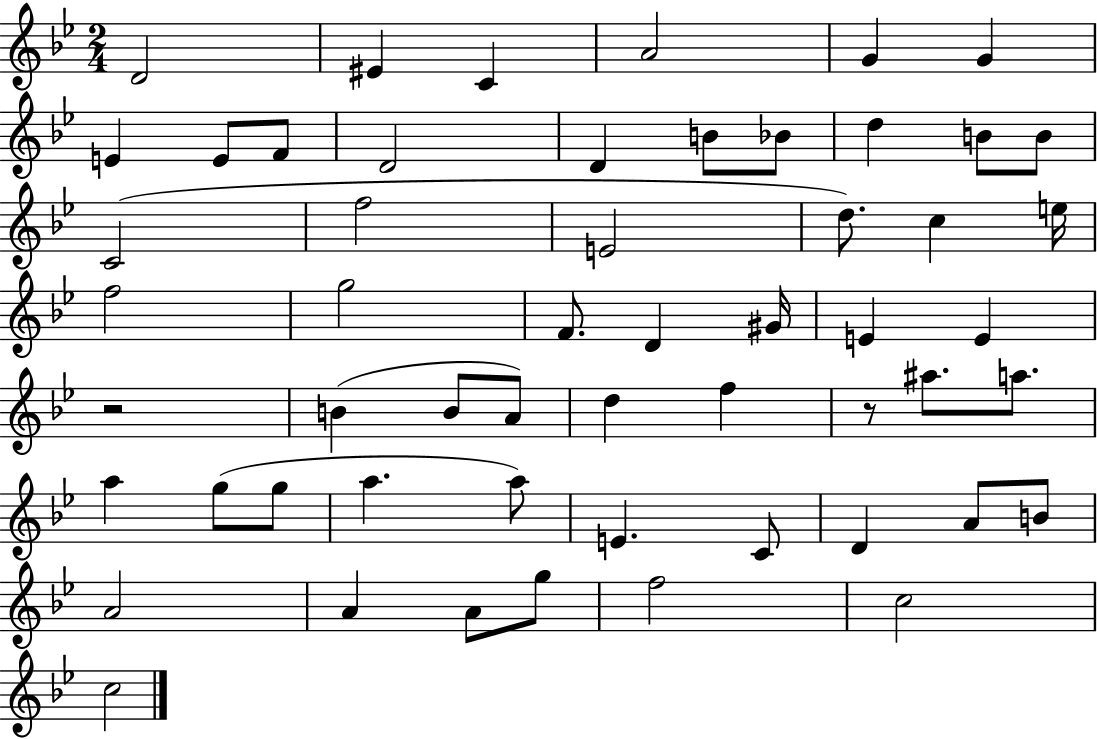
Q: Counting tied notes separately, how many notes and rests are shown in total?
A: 55